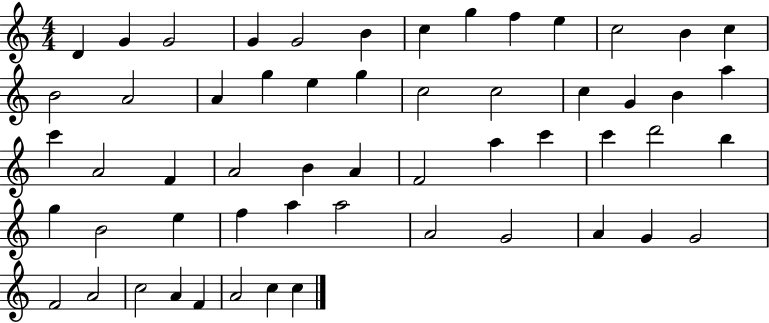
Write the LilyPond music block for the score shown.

{
  \clef treble
  \numericTimeSignature
  \time 4/4
  \key c \major
  d'4 g'4 g'2 | g'4 g'2 b'4 | c''4 g''4 f''4 e''4 | c''2 b'4 c''4 | \break b'2 a'2 | a'4 g''4 e''4 g''4 | c''2 c''2 | c''4 g'4 b'4 a''4 | \break c'''4 a'2 f'4 | a'2 b'4 a'4 | f'2 a''4 c'''4 | c'''4 d'''2 b''4 | \break g''4 b'2 e''4 | f''4 a''4 a''2 | a'2 g'2 | a'4 g'4 g'2 | \break f'2 a'2 | c''2 a'4 f'4 | a'2 c''4 c''4 | \bar "|."
}